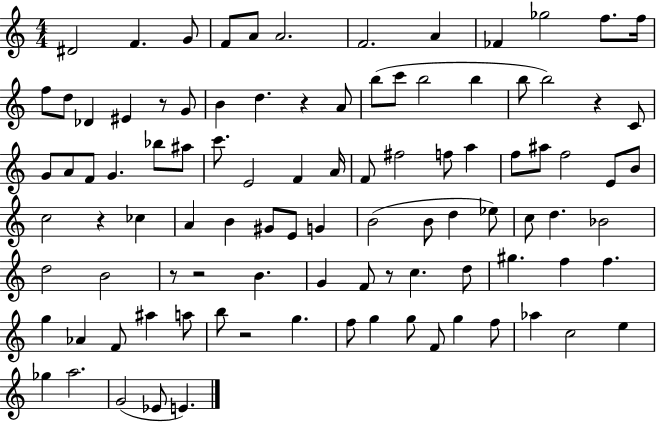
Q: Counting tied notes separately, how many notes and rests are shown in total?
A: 99